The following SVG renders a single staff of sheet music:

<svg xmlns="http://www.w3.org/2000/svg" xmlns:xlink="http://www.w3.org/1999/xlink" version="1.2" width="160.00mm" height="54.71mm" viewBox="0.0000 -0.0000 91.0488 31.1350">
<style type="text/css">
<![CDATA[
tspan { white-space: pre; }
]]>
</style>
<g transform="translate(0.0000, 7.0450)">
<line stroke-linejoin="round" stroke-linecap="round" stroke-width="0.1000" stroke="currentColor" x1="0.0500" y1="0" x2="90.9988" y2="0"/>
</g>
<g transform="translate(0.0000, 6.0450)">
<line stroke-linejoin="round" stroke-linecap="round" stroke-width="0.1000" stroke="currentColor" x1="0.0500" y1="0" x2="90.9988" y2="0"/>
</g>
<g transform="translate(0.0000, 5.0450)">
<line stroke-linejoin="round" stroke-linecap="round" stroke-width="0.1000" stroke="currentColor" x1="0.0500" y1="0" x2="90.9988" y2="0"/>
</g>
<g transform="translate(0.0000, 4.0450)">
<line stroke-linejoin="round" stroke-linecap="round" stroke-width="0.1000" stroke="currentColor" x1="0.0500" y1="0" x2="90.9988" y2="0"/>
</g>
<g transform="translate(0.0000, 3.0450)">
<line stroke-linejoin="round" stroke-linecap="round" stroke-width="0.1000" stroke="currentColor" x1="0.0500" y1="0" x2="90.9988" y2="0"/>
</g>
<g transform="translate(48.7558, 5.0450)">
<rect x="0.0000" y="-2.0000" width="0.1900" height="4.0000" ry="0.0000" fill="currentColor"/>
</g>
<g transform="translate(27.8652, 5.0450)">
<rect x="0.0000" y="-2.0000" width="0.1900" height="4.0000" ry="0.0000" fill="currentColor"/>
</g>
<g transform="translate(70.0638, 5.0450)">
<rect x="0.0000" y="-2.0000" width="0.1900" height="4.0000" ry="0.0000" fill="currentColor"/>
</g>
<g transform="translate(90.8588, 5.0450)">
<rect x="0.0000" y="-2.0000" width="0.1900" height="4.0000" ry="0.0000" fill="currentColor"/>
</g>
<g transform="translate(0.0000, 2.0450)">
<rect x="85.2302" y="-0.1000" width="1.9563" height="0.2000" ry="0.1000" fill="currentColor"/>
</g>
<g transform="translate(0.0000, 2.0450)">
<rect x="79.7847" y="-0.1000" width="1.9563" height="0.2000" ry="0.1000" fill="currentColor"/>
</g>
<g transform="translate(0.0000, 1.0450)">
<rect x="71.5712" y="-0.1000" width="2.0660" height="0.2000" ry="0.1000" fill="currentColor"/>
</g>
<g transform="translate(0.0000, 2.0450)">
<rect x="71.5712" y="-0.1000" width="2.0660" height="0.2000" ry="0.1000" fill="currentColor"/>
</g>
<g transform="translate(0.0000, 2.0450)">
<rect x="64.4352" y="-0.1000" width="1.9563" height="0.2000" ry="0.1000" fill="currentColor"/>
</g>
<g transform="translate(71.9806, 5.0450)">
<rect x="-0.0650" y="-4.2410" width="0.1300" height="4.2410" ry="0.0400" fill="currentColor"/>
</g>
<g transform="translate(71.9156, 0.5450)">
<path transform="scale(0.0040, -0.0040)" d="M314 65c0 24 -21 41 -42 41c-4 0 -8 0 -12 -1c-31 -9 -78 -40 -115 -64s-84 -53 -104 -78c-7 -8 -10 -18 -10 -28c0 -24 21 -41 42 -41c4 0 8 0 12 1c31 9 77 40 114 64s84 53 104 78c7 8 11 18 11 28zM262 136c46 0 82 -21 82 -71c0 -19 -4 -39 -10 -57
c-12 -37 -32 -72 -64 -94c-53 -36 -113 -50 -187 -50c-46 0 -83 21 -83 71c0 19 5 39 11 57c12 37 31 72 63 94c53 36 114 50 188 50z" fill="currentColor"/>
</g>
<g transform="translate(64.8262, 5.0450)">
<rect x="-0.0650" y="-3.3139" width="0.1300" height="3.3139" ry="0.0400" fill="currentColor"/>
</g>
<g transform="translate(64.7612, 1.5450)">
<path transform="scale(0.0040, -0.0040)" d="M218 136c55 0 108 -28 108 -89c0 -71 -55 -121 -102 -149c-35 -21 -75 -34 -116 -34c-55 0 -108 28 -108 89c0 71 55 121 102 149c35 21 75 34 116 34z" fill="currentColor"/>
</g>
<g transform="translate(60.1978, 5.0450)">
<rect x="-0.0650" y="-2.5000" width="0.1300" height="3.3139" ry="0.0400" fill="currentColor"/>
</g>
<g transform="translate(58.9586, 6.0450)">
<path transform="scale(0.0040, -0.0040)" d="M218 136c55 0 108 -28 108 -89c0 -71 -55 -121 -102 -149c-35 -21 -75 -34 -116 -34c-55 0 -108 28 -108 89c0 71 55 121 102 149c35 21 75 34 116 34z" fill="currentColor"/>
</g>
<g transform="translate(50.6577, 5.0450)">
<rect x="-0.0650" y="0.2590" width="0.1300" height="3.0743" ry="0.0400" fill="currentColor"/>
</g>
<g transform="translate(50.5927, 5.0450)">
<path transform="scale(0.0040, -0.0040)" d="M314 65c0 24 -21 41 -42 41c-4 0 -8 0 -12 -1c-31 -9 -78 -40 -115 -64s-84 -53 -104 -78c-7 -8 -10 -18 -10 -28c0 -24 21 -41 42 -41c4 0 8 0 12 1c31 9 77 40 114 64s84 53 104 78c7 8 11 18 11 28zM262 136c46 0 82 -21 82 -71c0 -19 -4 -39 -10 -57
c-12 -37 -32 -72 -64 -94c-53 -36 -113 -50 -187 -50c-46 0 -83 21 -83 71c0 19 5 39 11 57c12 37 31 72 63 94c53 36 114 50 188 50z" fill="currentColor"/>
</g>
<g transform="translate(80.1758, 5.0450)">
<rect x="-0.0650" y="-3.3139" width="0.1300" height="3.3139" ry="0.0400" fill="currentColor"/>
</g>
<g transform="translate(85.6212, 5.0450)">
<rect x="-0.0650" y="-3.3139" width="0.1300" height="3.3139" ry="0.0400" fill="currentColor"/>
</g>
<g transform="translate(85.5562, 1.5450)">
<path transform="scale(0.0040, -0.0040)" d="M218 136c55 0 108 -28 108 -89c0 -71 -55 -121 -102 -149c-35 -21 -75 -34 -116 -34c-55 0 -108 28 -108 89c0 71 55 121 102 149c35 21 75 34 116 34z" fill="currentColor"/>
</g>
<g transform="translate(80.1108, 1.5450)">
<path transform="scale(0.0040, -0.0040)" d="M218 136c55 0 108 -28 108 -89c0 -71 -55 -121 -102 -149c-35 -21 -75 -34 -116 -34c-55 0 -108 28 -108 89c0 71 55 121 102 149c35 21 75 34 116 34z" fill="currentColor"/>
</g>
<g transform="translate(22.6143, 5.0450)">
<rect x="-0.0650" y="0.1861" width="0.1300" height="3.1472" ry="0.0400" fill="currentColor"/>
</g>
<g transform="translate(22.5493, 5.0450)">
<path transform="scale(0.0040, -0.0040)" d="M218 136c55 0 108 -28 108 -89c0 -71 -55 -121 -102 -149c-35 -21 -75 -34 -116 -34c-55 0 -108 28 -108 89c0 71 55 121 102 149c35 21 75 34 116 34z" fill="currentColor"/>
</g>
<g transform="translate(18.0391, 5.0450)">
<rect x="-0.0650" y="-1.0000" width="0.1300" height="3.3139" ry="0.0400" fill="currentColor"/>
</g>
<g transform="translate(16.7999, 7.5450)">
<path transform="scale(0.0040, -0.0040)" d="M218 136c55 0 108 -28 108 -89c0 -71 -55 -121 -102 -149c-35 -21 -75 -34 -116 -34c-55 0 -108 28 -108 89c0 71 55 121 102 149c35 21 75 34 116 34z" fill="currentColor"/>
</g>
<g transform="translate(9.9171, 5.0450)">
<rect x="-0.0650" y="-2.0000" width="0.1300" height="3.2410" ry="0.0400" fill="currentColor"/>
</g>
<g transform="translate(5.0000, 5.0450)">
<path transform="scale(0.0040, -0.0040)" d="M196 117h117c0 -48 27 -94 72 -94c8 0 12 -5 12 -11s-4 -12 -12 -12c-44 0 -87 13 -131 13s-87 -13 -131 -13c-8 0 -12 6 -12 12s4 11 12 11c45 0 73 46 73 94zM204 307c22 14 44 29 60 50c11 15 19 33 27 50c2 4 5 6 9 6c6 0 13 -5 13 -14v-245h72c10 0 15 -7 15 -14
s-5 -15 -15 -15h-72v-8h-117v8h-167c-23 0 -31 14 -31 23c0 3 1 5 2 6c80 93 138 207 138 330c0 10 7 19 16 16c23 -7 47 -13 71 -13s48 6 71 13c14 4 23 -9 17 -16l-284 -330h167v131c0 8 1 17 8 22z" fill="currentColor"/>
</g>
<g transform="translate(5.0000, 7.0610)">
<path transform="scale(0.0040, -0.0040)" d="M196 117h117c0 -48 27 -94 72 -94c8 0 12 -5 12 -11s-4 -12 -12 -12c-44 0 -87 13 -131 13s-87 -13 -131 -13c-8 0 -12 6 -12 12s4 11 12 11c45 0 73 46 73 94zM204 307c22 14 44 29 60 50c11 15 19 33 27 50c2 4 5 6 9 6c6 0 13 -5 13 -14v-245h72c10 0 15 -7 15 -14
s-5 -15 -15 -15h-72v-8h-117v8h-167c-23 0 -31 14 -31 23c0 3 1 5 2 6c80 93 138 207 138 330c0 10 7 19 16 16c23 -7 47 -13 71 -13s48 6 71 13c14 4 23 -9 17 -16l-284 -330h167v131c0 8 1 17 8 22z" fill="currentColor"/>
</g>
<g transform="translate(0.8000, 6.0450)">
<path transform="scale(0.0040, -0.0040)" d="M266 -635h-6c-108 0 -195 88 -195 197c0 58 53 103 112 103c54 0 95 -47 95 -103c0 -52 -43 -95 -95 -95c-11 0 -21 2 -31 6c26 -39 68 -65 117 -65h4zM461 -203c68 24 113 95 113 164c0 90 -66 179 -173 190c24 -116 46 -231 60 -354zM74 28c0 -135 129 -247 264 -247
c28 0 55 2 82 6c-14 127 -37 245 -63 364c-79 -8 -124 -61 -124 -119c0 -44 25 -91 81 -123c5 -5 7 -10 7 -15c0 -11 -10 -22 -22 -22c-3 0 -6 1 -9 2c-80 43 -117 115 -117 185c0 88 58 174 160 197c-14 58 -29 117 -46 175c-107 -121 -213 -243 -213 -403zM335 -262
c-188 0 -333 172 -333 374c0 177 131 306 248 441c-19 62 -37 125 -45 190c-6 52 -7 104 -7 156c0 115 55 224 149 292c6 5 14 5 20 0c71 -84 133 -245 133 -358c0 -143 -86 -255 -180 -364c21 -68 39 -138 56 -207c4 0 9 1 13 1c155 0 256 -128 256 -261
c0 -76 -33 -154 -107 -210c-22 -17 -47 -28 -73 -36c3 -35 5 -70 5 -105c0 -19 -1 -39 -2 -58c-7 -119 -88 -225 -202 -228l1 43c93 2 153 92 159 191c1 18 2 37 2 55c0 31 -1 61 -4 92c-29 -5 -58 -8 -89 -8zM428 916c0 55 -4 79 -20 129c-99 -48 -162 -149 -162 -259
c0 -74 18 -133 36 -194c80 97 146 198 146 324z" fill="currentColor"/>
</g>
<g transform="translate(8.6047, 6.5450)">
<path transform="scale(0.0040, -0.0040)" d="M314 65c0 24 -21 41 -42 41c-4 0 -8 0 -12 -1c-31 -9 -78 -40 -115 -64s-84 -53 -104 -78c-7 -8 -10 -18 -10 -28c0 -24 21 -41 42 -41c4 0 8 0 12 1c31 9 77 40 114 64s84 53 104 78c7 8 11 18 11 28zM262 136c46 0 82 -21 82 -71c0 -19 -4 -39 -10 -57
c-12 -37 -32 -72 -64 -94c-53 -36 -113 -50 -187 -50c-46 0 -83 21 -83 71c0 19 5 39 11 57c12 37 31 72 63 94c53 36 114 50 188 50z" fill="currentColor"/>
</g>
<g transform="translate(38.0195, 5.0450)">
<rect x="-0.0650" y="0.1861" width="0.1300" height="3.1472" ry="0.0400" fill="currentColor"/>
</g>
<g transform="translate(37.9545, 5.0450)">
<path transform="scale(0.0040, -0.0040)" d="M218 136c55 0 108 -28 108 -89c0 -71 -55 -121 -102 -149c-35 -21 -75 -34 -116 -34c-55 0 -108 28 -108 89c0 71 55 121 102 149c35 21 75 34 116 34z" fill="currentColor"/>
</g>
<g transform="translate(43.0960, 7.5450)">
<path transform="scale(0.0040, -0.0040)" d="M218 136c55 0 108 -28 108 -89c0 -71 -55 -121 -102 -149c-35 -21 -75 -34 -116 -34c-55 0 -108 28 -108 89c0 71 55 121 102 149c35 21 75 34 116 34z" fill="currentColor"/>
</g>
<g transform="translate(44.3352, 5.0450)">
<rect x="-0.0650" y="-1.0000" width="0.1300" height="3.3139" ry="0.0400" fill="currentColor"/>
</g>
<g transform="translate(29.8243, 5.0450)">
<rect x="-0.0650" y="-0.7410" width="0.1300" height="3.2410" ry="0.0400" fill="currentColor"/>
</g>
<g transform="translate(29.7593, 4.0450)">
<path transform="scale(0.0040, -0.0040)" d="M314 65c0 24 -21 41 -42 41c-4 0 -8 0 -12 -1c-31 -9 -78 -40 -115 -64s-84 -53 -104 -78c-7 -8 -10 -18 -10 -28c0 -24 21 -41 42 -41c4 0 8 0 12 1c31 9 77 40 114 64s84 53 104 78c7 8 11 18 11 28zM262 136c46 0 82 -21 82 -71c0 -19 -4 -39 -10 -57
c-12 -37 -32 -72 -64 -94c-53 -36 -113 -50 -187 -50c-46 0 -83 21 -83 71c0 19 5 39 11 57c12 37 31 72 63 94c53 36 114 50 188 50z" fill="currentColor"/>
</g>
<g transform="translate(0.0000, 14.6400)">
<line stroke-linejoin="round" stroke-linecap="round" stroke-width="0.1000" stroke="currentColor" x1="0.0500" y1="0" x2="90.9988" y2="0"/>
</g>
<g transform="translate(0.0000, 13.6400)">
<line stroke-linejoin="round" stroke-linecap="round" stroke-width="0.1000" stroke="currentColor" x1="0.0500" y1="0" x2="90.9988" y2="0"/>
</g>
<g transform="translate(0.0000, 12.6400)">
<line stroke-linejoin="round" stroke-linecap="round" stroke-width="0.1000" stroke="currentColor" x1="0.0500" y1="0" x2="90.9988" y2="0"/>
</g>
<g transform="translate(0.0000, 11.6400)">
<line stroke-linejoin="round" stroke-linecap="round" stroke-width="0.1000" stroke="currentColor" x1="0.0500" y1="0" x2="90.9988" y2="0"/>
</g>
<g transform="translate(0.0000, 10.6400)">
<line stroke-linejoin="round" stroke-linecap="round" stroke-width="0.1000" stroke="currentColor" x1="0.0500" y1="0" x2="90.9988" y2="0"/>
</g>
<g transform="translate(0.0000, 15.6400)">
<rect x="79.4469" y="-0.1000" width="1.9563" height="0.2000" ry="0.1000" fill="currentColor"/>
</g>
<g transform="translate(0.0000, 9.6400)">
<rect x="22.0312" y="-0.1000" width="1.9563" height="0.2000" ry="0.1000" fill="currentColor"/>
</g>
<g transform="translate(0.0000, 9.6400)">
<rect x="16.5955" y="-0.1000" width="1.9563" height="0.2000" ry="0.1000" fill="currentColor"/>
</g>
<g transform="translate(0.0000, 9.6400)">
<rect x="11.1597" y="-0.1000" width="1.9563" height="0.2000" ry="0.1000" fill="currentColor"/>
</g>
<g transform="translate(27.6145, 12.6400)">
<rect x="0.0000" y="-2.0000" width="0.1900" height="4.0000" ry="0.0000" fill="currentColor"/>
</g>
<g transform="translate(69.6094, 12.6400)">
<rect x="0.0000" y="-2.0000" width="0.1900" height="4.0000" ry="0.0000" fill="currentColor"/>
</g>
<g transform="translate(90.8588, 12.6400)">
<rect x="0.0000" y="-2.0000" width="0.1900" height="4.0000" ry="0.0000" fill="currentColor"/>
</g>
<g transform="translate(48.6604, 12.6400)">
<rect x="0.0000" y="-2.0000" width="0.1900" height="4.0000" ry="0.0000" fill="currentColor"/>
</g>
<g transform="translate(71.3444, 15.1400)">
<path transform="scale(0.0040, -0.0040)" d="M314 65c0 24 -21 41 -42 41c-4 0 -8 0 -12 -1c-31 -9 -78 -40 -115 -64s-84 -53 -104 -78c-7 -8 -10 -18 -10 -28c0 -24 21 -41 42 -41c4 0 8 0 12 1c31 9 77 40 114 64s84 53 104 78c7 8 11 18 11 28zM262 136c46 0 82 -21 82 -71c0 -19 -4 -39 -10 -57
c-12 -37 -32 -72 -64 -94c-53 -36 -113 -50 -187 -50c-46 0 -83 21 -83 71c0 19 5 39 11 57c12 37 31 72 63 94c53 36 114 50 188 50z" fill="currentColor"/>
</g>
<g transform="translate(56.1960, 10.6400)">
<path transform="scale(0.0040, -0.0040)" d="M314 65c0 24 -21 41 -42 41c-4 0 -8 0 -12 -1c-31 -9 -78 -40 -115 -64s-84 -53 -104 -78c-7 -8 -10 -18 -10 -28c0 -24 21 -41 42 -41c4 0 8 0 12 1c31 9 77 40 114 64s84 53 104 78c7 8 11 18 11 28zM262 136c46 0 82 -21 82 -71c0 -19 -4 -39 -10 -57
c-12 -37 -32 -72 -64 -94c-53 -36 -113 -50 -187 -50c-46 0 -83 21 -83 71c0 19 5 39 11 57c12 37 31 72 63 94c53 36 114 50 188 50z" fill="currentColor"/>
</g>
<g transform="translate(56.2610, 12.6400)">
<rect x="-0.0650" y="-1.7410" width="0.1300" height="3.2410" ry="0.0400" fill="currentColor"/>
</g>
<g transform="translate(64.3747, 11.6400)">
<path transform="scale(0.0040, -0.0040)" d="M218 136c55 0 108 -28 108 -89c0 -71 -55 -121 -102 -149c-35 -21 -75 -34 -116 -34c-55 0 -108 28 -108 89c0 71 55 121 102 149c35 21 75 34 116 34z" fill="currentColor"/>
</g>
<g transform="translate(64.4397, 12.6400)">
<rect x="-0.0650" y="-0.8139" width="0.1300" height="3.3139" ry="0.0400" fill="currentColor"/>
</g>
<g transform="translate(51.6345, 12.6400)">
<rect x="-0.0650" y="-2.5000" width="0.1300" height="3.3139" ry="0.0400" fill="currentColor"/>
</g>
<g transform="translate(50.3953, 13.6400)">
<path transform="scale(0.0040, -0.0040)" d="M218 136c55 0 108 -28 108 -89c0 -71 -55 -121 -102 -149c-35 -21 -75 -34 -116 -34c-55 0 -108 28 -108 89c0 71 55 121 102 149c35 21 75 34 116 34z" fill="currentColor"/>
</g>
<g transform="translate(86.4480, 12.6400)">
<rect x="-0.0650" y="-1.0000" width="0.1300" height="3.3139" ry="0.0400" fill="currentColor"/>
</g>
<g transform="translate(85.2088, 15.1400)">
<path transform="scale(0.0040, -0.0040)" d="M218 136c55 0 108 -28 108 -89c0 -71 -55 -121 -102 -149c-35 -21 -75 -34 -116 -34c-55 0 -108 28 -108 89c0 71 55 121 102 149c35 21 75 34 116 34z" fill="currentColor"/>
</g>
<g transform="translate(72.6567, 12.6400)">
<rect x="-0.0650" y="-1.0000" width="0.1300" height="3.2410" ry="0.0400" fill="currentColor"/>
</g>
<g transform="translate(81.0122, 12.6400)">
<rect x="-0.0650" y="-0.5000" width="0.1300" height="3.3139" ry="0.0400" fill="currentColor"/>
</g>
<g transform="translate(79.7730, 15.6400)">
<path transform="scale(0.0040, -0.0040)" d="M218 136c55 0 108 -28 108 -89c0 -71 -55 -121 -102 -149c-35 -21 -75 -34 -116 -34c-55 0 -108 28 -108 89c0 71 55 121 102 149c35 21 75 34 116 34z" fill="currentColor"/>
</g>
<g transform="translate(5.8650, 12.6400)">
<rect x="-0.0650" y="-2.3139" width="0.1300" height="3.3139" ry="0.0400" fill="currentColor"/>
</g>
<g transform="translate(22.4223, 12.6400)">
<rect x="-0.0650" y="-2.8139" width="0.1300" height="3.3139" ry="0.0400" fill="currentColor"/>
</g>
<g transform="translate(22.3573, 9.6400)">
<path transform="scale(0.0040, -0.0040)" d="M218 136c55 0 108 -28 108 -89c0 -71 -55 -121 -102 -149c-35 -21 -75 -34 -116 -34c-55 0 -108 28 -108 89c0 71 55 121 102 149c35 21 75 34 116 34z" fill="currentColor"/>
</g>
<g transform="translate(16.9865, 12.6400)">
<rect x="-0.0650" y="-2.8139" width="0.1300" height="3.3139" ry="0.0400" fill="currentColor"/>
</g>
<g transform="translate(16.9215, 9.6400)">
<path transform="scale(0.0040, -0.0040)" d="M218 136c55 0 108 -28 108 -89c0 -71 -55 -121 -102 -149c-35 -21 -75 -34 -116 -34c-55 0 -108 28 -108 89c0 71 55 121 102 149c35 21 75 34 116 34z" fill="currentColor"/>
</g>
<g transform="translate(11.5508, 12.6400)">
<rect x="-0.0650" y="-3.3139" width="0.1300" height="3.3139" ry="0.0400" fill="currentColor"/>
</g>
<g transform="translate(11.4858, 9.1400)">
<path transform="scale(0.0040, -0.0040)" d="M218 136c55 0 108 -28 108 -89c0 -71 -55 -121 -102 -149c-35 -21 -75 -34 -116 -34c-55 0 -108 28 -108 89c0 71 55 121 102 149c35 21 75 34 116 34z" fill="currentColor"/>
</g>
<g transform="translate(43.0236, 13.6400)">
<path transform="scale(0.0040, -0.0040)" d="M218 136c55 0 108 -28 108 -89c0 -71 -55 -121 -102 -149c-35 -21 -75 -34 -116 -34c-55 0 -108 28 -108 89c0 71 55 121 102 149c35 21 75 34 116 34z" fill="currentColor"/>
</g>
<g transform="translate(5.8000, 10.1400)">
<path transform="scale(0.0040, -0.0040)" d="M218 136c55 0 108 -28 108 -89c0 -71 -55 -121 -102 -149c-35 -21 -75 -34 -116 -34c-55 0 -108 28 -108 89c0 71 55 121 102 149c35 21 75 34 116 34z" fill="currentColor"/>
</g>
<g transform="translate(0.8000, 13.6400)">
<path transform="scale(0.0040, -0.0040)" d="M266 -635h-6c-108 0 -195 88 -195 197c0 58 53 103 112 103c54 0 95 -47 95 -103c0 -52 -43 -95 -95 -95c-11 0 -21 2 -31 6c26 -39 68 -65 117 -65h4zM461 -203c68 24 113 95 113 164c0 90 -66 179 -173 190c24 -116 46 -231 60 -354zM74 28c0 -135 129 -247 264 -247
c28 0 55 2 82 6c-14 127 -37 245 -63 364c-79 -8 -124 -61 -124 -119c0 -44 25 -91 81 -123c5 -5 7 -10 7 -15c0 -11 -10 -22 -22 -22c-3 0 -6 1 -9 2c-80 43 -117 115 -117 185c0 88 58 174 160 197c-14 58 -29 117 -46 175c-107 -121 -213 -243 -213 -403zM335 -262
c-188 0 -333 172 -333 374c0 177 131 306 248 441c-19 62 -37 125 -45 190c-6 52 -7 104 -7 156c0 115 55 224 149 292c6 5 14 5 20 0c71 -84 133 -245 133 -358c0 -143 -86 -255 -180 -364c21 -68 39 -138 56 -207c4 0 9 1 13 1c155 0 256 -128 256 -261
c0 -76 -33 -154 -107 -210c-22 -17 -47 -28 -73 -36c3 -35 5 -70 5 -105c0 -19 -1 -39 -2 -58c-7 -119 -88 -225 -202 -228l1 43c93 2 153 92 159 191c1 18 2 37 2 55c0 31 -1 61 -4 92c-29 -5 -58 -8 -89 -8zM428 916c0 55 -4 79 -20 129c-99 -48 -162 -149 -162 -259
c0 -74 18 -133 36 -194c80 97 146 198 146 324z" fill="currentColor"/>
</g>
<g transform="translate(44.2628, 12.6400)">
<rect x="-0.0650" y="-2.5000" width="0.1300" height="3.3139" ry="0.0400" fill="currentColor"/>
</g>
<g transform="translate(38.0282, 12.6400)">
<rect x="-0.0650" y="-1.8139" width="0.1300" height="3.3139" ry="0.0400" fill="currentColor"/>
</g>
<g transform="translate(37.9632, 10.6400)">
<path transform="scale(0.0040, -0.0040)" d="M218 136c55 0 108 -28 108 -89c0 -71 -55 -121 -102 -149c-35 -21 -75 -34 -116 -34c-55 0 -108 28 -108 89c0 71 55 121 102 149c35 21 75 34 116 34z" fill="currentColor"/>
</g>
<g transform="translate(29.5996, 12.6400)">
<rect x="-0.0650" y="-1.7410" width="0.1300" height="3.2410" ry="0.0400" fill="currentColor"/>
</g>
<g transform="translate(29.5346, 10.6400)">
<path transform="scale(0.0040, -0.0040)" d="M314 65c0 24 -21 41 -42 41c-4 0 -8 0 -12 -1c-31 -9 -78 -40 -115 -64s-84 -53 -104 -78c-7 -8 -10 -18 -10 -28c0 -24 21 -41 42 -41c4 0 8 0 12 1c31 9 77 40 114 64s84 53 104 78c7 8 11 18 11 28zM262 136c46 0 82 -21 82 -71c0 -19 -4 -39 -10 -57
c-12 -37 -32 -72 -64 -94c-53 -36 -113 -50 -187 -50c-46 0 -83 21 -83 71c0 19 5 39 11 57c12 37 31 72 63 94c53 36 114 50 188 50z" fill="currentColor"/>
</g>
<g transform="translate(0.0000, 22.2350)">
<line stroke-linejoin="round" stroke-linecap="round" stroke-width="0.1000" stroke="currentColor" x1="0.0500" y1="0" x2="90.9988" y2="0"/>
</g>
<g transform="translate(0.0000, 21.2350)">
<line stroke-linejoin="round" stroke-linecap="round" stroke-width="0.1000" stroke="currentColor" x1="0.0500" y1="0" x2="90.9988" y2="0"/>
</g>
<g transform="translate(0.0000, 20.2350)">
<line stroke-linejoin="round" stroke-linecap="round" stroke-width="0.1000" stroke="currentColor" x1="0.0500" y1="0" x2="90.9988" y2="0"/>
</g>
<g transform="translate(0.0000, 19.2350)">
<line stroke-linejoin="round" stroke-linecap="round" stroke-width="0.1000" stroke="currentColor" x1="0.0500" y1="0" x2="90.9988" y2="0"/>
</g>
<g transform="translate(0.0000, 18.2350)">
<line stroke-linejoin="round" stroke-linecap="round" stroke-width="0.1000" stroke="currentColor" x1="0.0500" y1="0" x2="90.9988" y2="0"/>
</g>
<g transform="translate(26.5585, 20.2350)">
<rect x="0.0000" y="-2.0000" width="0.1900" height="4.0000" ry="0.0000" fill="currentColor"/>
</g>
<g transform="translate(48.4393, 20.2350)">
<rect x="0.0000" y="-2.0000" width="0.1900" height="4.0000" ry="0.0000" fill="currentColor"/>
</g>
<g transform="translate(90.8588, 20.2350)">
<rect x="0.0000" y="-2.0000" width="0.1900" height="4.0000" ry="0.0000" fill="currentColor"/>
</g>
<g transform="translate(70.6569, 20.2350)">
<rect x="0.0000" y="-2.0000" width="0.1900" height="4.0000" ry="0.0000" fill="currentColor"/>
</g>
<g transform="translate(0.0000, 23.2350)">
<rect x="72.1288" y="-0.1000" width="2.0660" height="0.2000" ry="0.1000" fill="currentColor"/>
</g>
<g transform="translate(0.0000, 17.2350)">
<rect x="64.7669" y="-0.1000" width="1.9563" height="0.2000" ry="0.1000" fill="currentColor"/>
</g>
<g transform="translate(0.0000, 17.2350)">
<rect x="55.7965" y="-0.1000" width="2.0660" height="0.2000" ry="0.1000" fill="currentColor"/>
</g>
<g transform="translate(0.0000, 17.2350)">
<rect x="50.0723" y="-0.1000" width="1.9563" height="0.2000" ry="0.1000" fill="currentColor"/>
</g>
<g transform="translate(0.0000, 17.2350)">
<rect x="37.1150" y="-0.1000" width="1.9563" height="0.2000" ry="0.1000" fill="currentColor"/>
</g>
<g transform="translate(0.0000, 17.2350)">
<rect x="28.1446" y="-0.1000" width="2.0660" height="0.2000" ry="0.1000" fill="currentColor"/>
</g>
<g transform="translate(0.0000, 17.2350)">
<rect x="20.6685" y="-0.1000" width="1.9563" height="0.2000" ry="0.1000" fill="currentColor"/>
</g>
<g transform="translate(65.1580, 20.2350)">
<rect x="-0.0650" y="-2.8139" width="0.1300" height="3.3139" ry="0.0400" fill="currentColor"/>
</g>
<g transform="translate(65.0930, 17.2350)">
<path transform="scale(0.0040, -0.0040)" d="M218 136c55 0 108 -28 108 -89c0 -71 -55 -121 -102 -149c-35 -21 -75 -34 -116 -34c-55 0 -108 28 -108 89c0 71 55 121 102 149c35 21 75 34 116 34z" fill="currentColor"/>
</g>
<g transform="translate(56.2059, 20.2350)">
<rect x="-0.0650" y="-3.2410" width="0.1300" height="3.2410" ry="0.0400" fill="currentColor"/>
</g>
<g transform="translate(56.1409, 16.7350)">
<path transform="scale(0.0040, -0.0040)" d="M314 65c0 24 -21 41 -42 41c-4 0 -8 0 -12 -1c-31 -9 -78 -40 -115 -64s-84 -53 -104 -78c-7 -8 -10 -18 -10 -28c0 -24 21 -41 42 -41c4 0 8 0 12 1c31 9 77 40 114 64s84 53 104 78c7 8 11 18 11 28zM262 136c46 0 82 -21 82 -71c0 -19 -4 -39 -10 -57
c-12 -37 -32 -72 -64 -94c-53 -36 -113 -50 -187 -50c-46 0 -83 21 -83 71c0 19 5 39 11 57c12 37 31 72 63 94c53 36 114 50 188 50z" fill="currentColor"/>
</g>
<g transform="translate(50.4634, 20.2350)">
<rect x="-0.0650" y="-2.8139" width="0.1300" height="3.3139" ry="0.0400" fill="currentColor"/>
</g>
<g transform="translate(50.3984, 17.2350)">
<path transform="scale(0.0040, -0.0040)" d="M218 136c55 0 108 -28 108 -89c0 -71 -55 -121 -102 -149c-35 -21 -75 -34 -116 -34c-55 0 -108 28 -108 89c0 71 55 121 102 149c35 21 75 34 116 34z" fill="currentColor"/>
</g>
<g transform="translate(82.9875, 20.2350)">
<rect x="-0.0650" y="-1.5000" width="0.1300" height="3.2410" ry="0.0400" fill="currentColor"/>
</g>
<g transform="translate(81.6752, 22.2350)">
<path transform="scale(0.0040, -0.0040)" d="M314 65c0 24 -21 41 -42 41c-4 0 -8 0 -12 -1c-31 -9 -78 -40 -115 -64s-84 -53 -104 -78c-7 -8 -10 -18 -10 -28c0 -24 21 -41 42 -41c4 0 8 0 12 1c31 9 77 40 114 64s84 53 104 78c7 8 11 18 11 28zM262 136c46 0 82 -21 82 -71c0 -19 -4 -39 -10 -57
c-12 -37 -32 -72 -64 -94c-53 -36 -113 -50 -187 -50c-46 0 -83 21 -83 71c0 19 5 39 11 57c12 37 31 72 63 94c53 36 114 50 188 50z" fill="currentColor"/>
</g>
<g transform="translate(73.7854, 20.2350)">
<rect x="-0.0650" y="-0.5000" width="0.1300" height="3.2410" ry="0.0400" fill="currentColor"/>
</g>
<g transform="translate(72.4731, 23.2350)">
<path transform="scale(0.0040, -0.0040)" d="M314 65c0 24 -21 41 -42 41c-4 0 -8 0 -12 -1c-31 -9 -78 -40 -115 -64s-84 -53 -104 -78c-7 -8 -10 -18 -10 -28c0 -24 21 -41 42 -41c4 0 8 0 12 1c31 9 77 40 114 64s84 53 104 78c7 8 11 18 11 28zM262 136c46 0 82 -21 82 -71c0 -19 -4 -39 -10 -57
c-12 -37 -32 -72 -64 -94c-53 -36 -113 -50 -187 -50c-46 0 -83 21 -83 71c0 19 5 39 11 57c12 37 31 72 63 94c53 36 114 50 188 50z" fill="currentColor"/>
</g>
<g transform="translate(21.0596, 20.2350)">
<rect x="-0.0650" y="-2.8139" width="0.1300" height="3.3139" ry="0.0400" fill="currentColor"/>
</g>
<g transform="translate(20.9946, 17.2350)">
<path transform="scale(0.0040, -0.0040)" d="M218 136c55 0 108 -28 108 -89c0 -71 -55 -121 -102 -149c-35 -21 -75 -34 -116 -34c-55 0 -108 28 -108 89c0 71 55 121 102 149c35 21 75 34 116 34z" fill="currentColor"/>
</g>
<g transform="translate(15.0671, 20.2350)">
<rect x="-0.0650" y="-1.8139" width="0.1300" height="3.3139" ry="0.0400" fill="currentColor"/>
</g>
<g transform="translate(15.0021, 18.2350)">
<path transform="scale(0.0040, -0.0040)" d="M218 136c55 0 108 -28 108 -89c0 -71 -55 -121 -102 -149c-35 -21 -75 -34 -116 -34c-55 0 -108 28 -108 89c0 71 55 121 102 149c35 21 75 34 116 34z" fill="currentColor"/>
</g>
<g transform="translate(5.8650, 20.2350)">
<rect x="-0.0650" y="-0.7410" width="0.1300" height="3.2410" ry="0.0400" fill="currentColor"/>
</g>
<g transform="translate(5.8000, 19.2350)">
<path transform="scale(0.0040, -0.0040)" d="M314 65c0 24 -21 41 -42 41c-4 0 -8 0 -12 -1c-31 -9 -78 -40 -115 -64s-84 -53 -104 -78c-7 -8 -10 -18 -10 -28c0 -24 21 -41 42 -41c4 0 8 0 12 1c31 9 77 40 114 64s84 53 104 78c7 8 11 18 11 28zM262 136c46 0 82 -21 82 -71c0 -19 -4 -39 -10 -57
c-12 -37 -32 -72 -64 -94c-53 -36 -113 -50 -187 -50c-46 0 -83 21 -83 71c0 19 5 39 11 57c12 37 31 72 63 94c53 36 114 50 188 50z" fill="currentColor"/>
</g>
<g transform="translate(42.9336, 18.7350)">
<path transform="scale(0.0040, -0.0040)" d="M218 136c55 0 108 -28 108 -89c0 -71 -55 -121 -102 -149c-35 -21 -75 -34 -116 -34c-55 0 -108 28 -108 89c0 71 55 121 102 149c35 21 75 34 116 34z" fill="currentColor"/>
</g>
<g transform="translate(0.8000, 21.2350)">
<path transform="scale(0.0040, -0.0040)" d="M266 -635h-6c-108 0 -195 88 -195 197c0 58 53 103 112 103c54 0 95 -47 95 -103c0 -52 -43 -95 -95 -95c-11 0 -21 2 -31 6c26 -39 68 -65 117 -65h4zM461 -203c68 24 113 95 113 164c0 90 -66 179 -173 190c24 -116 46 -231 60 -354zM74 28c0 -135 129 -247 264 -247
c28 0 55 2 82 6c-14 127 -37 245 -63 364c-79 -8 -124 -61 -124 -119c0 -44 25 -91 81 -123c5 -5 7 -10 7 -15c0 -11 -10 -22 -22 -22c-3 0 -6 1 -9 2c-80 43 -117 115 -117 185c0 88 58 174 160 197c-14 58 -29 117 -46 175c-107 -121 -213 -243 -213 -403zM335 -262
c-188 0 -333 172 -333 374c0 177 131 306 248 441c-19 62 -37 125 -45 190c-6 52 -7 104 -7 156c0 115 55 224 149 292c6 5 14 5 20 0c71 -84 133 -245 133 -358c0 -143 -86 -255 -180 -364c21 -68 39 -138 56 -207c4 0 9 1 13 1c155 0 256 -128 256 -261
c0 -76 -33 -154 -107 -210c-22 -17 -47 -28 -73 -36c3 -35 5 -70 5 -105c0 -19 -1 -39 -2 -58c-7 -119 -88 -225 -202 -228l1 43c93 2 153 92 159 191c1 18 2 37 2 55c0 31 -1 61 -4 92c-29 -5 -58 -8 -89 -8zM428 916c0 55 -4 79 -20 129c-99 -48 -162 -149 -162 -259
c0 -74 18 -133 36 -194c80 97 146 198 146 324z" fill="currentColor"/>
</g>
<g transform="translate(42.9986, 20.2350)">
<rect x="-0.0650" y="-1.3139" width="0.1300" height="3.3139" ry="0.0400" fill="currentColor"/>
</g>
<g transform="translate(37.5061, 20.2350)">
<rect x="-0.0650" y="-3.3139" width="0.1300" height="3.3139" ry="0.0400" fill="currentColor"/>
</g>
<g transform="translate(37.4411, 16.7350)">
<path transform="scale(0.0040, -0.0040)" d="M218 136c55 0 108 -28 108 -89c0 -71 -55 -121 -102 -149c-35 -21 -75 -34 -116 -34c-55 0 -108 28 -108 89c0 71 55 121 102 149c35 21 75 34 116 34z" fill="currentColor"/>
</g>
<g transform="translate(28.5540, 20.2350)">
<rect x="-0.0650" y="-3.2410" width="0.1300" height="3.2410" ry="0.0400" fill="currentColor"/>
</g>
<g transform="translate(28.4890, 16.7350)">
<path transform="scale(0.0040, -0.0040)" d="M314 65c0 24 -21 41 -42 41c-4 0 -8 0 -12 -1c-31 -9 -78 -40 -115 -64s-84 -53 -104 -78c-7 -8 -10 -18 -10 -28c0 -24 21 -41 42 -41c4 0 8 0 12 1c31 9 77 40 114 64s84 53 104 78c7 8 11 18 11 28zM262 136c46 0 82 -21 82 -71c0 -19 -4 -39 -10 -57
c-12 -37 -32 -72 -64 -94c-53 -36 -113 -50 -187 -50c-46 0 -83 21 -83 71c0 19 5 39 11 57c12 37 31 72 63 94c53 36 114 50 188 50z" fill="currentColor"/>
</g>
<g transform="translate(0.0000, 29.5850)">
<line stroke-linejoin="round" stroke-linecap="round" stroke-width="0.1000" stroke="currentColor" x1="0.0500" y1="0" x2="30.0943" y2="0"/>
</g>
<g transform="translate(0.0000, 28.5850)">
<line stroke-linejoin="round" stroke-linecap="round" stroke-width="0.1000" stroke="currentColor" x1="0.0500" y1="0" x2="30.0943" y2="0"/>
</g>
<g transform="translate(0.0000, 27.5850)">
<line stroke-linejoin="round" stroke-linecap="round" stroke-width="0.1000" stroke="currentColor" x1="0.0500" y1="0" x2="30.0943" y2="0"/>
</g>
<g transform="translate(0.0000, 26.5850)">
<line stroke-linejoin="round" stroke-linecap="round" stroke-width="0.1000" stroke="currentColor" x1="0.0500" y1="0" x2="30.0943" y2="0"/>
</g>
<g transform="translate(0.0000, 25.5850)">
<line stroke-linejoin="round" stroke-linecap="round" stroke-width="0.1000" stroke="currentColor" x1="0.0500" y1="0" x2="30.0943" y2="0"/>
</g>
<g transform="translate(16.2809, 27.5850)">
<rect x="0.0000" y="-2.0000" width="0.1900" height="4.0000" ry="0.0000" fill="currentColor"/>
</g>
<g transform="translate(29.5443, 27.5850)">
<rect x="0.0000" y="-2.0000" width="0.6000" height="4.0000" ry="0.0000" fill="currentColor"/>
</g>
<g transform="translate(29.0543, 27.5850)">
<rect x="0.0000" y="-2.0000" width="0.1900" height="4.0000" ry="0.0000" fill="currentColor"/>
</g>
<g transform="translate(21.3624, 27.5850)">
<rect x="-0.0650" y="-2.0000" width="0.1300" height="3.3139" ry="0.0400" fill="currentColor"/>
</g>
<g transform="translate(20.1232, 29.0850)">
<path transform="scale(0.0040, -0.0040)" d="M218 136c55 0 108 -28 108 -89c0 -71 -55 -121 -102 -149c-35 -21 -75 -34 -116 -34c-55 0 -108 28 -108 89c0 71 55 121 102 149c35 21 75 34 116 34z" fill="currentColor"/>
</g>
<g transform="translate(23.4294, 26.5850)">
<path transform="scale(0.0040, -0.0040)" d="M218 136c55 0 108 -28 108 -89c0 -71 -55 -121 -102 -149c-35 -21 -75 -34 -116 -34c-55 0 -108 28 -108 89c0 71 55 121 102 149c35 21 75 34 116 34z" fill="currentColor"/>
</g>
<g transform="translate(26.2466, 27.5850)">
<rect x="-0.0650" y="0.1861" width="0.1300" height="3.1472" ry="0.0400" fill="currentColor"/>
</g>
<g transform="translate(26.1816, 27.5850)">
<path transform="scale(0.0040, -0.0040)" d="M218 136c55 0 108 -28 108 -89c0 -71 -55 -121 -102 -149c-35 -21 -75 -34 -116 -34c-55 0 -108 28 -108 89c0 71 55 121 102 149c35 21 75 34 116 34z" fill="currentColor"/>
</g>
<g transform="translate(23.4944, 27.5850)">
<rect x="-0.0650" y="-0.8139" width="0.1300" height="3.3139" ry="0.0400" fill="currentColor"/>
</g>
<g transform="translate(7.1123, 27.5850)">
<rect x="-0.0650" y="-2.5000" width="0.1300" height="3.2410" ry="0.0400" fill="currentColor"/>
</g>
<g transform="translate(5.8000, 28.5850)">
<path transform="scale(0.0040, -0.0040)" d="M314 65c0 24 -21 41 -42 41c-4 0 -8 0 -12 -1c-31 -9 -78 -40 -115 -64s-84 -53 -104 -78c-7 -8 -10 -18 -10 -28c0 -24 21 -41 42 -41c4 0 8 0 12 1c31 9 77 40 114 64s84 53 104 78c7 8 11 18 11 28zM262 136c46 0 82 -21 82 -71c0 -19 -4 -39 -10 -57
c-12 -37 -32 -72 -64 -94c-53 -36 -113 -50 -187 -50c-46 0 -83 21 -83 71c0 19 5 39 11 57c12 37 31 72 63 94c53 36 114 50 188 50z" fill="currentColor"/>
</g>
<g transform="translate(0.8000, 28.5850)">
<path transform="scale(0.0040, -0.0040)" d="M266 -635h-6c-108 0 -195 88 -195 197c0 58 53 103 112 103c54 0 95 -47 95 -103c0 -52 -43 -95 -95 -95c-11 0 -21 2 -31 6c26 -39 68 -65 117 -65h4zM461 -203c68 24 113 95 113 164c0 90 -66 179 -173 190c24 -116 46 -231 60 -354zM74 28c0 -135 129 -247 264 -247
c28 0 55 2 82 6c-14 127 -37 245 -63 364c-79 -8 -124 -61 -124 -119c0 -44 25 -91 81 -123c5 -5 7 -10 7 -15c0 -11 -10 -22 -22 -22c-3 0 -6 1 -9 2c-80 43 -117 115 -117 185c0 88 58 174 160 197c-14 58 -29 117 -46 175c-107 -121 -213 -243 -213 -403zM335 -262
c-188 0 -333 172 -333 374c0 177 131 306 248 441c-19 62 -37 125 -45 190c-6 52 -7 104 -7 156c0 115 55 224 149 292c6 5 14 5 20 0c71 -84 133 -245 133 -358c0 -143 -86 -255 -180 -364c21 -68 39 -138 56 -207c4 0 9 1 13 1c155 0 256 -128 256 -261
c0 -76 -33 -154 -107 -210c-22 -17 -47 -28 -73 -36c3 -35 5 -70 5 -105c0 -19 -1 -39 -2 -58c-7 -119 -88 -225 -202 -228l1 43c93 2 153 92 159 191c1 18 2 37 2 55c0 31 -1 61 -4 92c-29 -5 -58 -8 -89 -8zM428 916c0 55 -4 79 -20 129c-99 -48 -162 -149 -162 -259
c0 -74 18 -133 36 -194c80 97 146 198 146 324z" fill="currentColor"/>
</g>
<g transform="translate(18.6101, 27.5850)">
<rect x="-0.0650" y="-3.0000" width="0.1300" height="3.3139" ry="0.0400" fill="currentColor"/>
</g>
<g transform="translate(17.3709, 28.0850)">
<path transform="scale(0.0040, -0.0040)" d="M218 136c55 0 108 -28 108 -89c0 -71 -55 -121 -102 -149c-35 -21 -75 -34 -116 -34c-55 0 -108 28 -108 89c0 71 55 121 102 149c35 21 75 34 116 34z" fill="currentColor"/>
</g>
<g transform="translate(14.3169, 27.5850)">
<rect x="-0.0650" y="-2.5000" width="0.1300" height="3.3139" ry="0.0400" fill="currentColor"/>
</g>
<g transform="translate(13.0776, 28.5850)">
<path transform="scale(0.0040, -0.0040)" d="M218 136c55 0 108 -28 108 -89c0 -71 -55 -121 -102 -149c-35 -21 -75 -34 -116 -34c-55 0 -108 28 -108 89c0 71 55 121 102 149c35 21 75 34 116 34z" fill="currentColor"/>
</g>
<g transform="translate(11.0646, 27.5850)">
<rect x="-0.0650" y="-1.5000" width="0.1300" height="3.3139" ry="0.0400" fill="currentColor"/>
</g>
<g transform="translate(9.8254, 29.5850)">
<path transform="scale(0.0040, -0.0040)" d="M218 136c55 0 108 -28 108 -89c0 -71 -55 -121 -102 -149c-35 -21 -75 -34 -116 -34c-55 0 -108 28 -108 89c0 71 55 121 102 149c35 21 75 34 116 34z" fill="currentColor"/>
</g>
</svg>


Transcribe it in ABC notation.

X:1
T:
M:4/4
L:1/8
K:C
F4 D2 B2 | d4 B2 D2 | B4 G2 b2 | d'4 b2 b2 |
g2 b2 a2 a2 | f4 f2 G2 | G2 f4 d2 | D4 C2 D2 |
d4 f2 a2 | b4 b2 e2 | a2 b4 a2 | C4 E4 |
G4 E2 G2 | A2 F2 d2 B2 |]